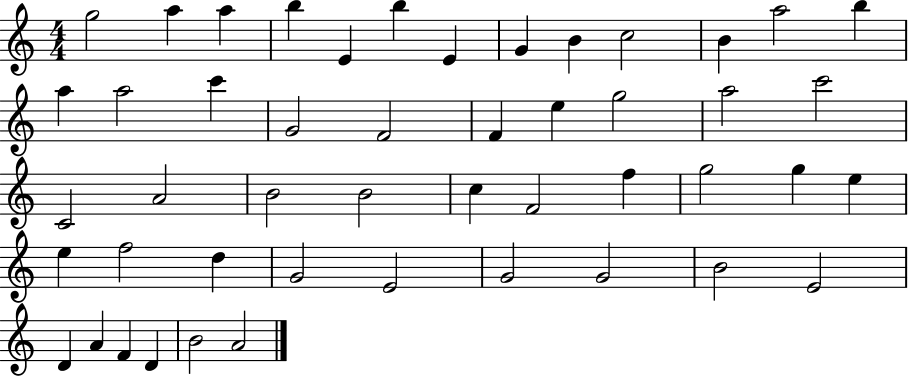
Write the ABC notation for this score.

X:1
T:
M:4/4
L:1/8
K:C
g4 a2 a2 | b2 E2 b2 E2 | G2 B2 c4 | B2 a4 b2 |
a2 a4 c'2 | G4 F4 | F2 e2 g4 | a4 c'4 |
C4 A4 | B4 B4 | c2 F4 f2 | g4 g2 e2 |
e2 f4 d2 | G4 E4 | G4 G4 | B4 E4 |
D2 A2 F2 D2 | B4 A4 |]